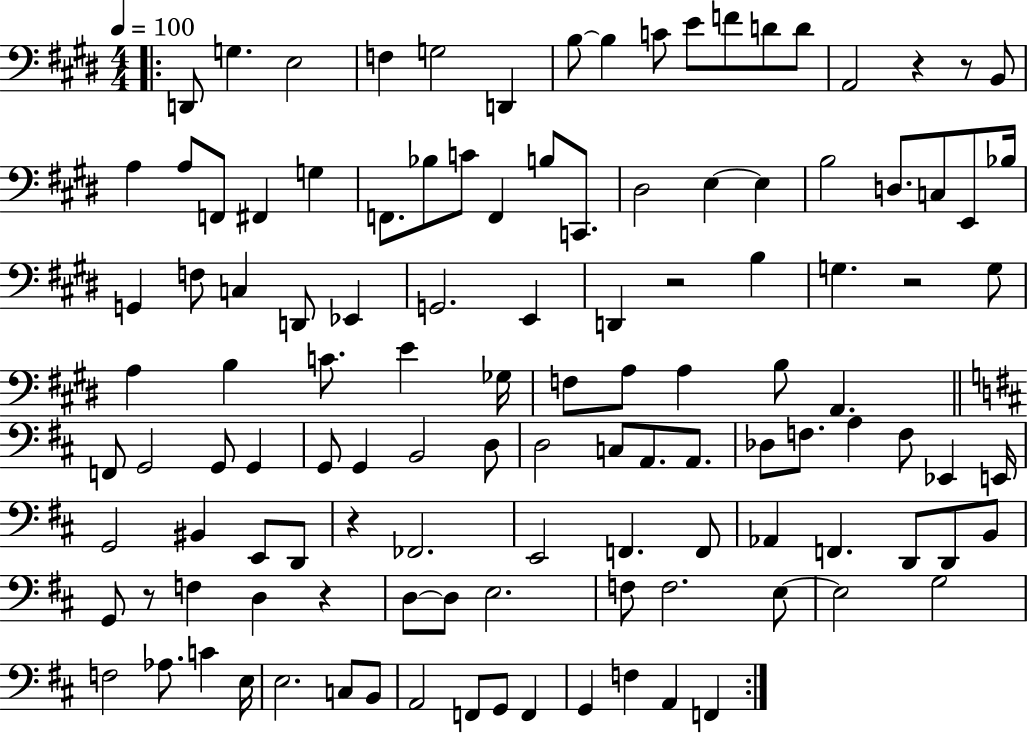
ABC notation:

X:1
T:
M:4/4
L:1/8
Q:1/4=100
K:E clef=bass
|: =D,, =G,3 E,4 | =F,2 =G,4 =D,,2 | B,- B,2 =C E =F =D =D | A,,4 z2 z B,, |
A,2 A, =F,, ^F,,2 =G,2 | =F,,3/2 _B, =C =F,,2 =B, =C,,3/2 | D,4 E,2- E,2 | B,4 =D,3/2 =C, E,, _B,/2 |
=G,,2 =F, =C,2 =D,, _E,,2 | =G,,6 E,,2 | =D,,2 z4 B,2 | =G,3 z4 =G, |
A,2 B,2 =C3/2 E2 _G,/2 | =F, A, A,2 B, A,,3 ||
K:D clef=bass
=F,, G,,4 G,, G,,2 | G,, G,,2 B,,4 D, | D,4 =C, A,,3/2 A,,3/2 | _D, =F,3/2 A,2 =F, _E,,2 =E,,/2 |
G,,4 ^B,,2 E,, D,, | z2 _F,,6 | E,,4 =F,,3 =F,, | _A,,2 =F,,3 D,, D,, B,, |
G,, z =F,2 D,2 z2 | D,- D, E,6 | =F, =F,6 E,- | E,4 G,4 |
=F,4 _A,3/2 =C2 E,/2 | E,6 =C, B,, | A,,4 =F,, G,, =F,,2 | G,,2 =F,2 A,,2 =F,,2 :|